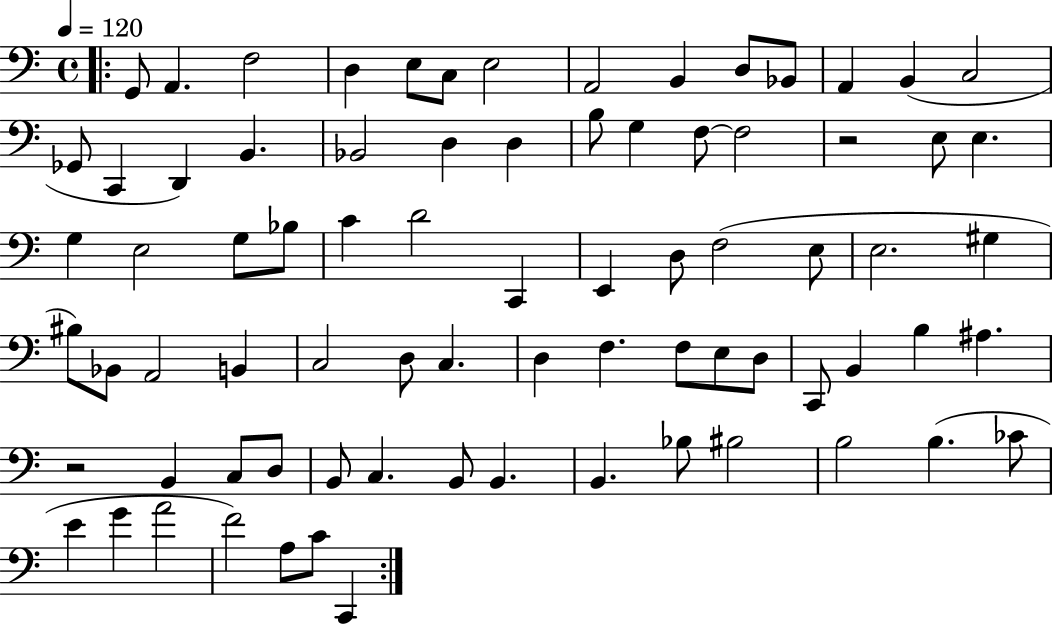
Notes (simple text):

G2/e A2/q. F3/h D3/q E3/e C3/e E3/h A2/h B2/q D3/e Bb2/e A2/q B2/q C3/h Gb2/e C2/q D2/q B2/q. Bb2/h D3/q D3/q B3/e G3/q F3/e F3/h R/h E3/e E3/q. G3/q E3/h G3/e Bb3/e C4/q D4/h C2/q E2/q D3/e F3/h E3/e E3/h. G#3/q B#3/e Bb2/e A2/h B2/q C3/h D3/e C3/q. D3/q F3/q. F3/e E3/e D3/e C2/e B2/q B3/q A#3/q. R/h B2/q C3/e D3/e B2/e C3/q. B2/e B2/q. B2/q. Bb3/e B#3/h B3/h B3/q. Cb4/e E4/q G4/q A4/h F4/h A3/e C4/e C2/q